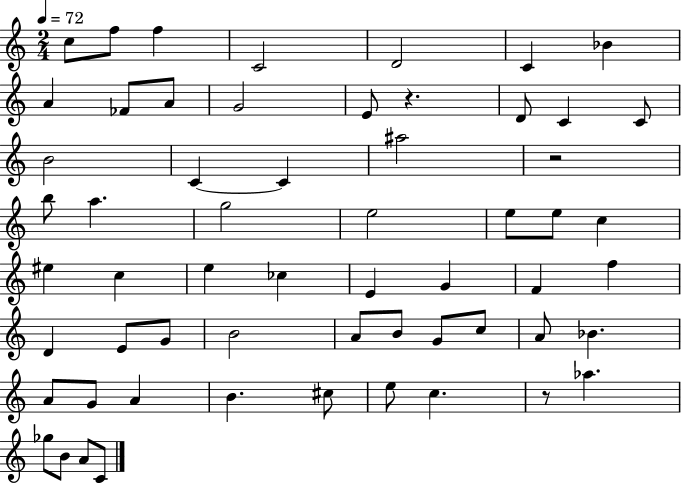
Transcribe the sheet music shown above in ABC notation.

X:1
T:
M:2/4
L:1/8
Q:1/4=72
K:C
c f f2 | C4 | D4 | C2 _B2 |
A2 _F A | G4 | E z3 | D C2 C |
B4 | C2- C2 | ^a4 | z4 |
b a3 | g4 | e4 | e e c2 |
^e2 c2 | e2 _c2 | E2 G2 | F2 f2 |
D2 E G | B4 | A B G c | A _B3 |
A G A2 | B3 ^c | e c3 | z _a3 |
_g B A C |]